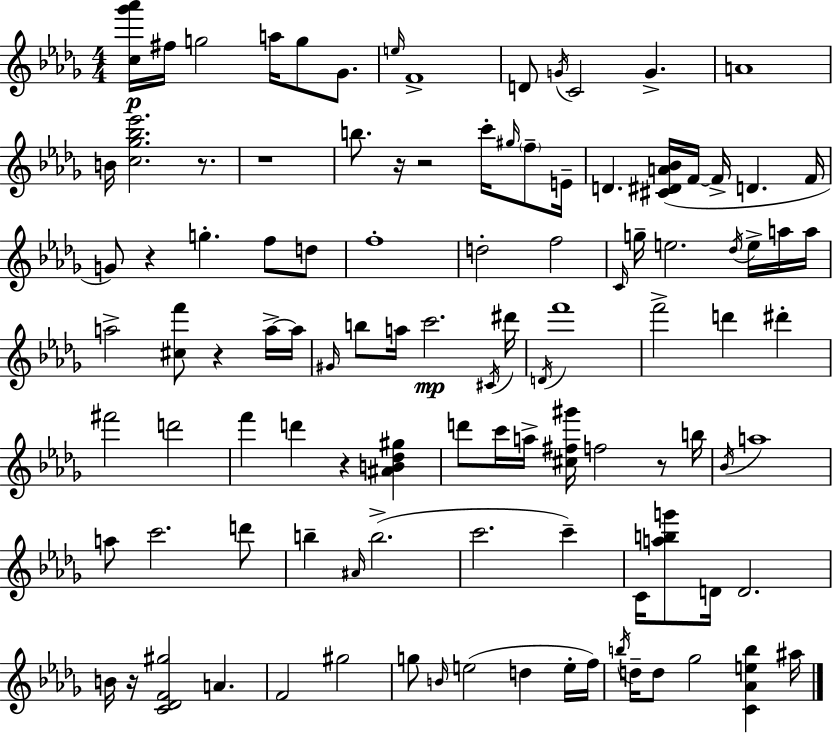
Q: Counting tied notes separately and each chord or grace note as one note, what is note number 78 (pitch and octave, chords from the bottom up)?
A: [A5,B5,G6]